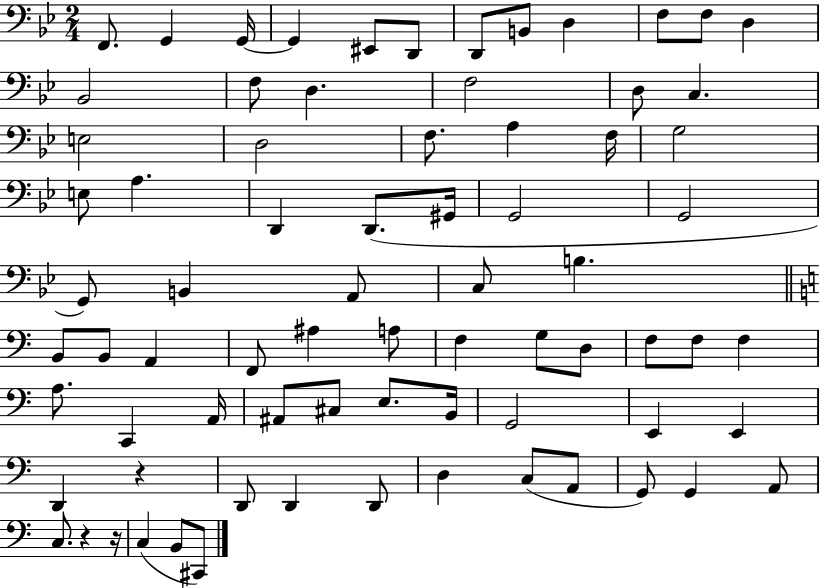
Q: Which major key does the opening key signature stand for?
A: Bb major